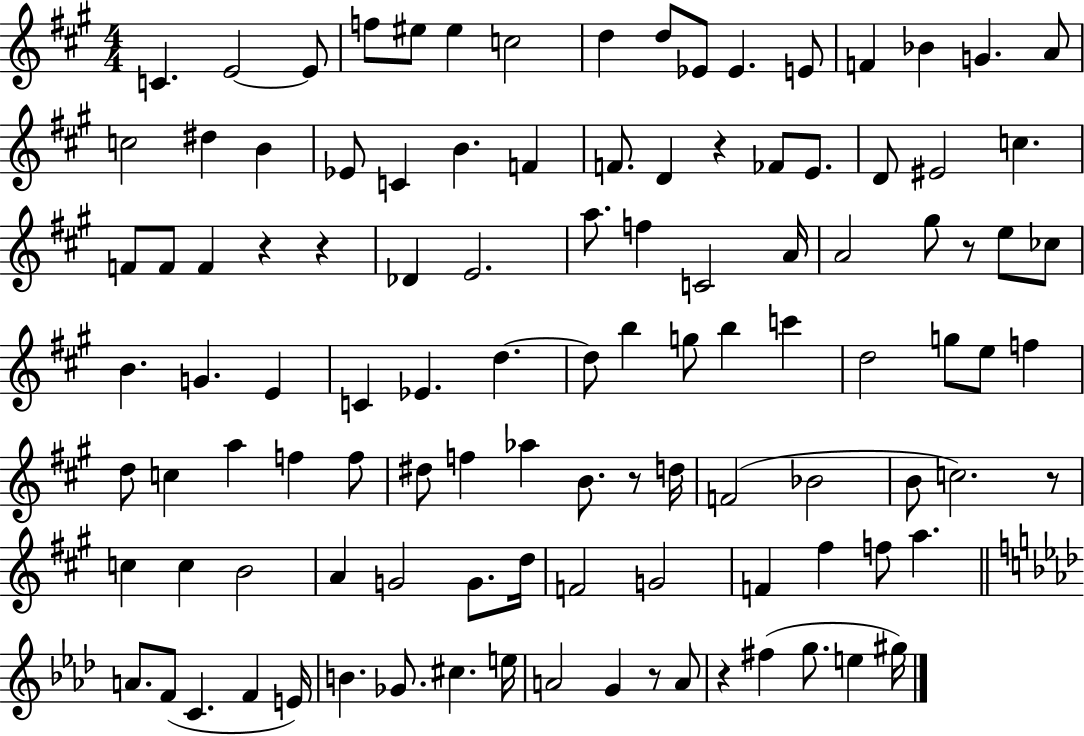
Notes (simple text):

C4/q. E4/h E4/e F5/e E#5/e E#5/q C5/h D5/q D5/e Eb4/e Eb4/q. E4/e F4/q Bb4/q G4/q. A4/e C5/h D#5/q B4/q Eb4/e C4/q B4/q. F4/q F4/e. D4/q R/q Fb4/e E4/e. D4/e E#4/h C5/q. F4/e F4/e F4/q R/q R/q Db4/q E4/h. A5/e. F5/q C4/h A4/s A4/h G#5/e R/e E5/e Cb5/e B4/q. G4/q. E4/q C4/q Eb4/q. D5/q. D5/e B5/q G5/e B5/q C6/q D5/h G5/e E5/e F5/q D5/e C5/q A5/q F5/q F5/e D#5/e F5/q Ab5/q B4/e. R/e D5/s F4/h Bb4/h B4/e C5/h. R/e C5/q C5/q B4/h A4/q G4/h G4/e. D5/s F4/h G4/h F4/q F#5/q F5/e A5/q. A4/e. F4/e C4/q. F4/q E4/s B4/q. Gb4/e. C#5/q. E5/s A4/h G4/q R/e A4/e R/q F#5/q G5/e. E5/q G#5/s